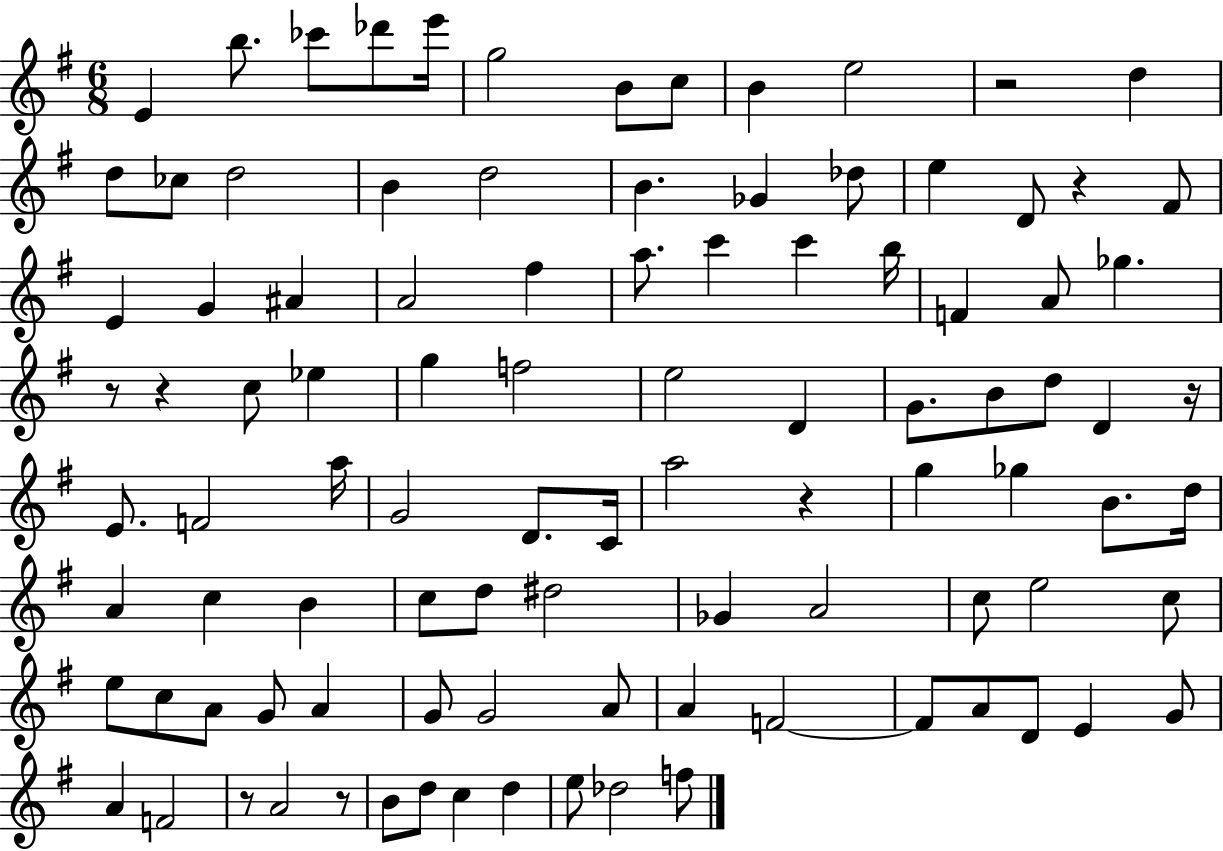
{
  \clef treble
  \numericTimeSignature
  \time 6/8
  \key g \major
  e'4 b''8. ces'''8 des'''8 e'''16 | g''2 b'8 c''8 | b'4 e''2 | r2 d''4 | \break d''8 ces''8 d''2 | b'4 d''2 | b'4. ges'4 des''8 | e''4 d'8 r4 fis'8 | \break e'4 g'4 ais'4 | a'2 fis''4 | a''8. c'''4 c'''4 b''16 | f'4 a'8 ges''4. | \break r8 r4 c''8 ees''4 | g''4 f''2 | e''2 d'4 | g'8. b'8 d''8 d'4 r16 | \break e'8. f'2 a''16 | g'2 d'8. c'16 | a''2 r4 | g''4 ges''4 b'8. d''16 | \break a'4 c''4 b'4 | c''8 d''8 dis''2 | ges'4 a'2 | c''8 e''2 c''8 | \break e''8 c''8 a'8 g'8 a'4 | g'8 g'2 a'8 | a'4 f'2~ | f'8 a'8 d'8 e'4 g'8 | \break a'4 f'2 | r8 a'2 r8 | b'8 d''8 c''4 d''4 | e''8 des''2 f''8 | \break \bar "|."
}